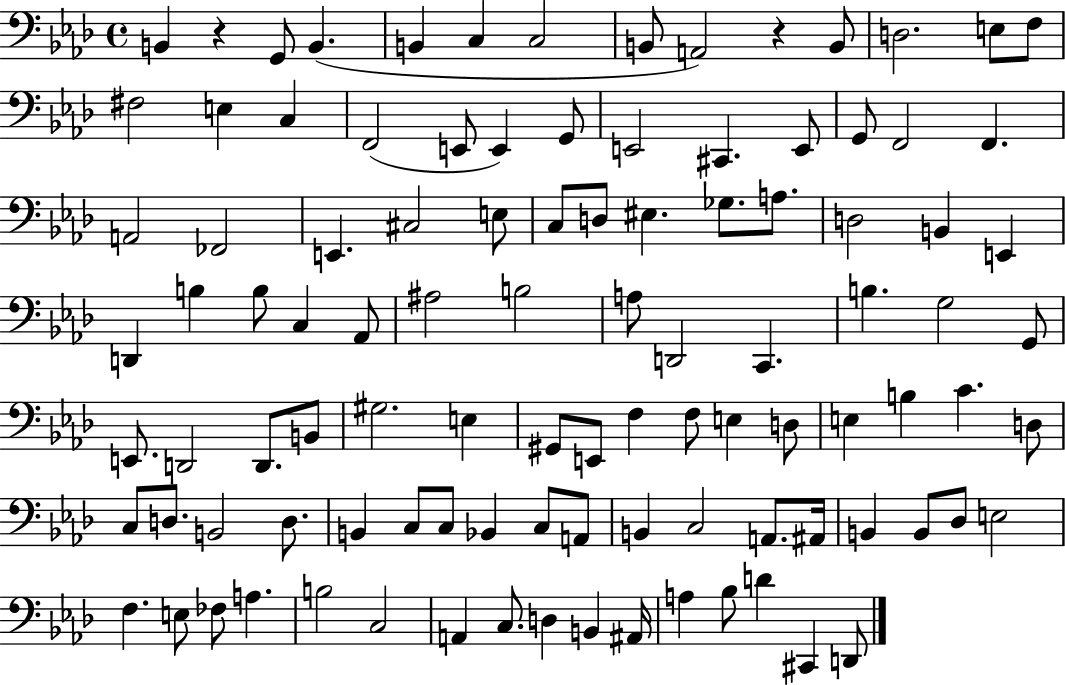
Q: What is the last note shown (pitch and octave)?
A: D2